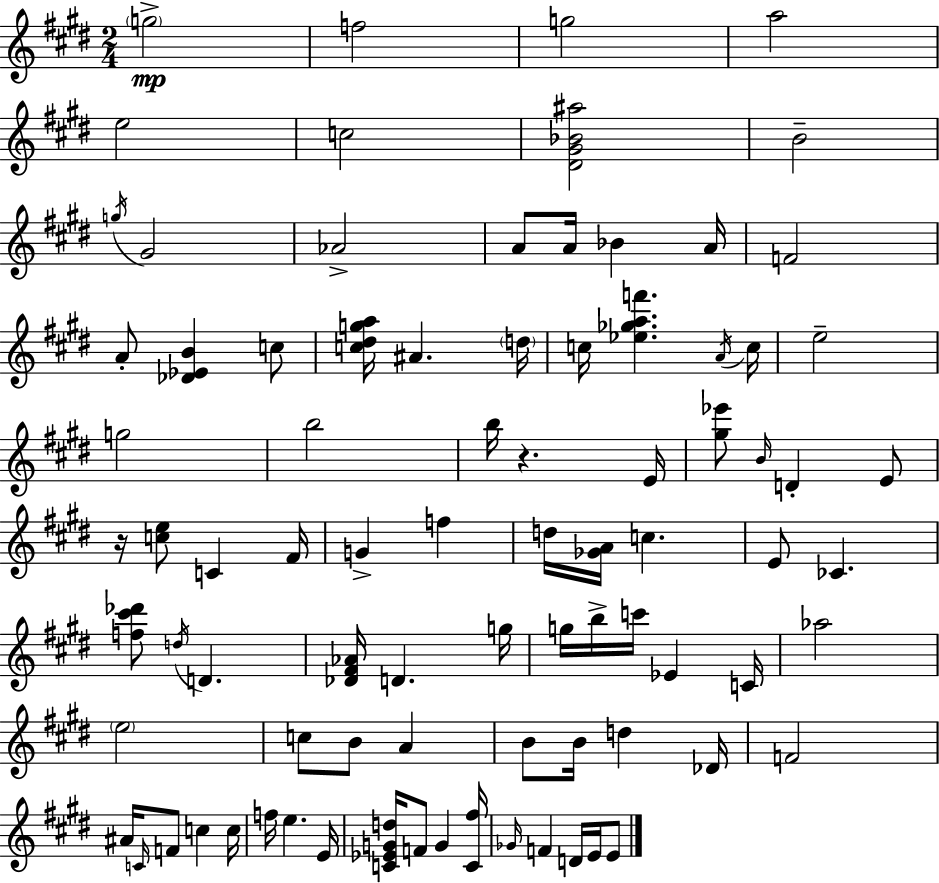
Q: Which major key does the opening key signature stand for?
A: E major